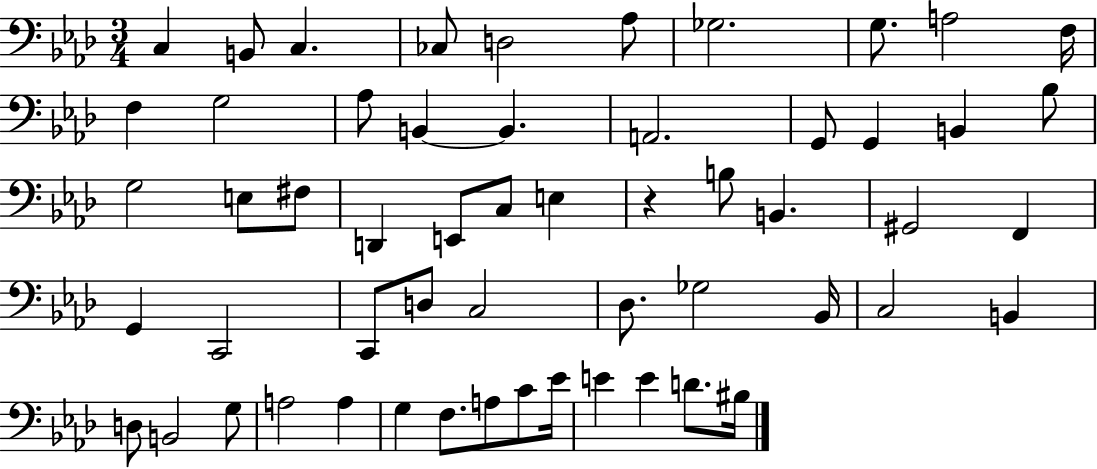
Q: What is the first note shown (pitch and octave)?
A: C3